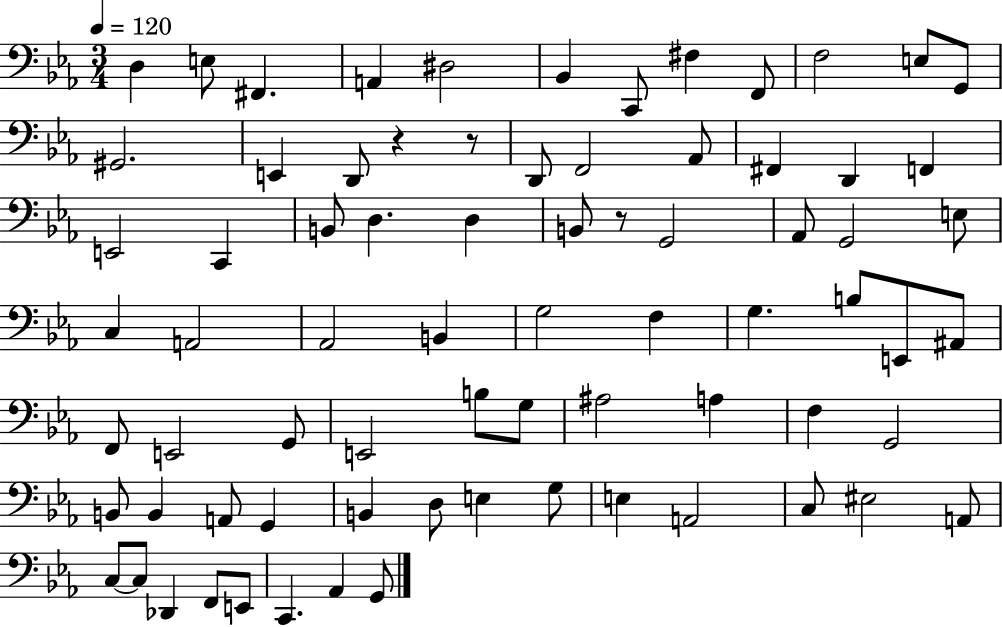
X:1
T:
M:3/4
L:1/8
Q:1/4=120
K:Eb clef=bass
D,2 =E, ^F,,3 | =A,,2 ^D,4 | B,,2 C,, ^F,2 =F,, | F,4 =E, G,, |
^G,,6 | =E,,2 D,, z2 z | D,, F,,4 A,, | ^F,,2 D,,2 =F,,2 |
=E,,4 C,,2 | =B,, D,3 D,2 | =B,, z G,,4 | A,, G,,4 =E, |
C,2 =A,,4 | A,,4 =B,,2 | G,4 F,2 | G,3 =B, =E,, ^A,, |
F,, =E,,4 G,, | =E,,4 =B, G, | ^A,4 =A,2 | F,2 G,,4 |
=B,, =B,,2 =A,, G,,2 | =B,,2 D, =E,2 G, | =E,2 =A,,4 | C, ^E,4 =A,, |
C,- C, _D,,2 F,, =E,, | C,,3 A,,2 G,, |]